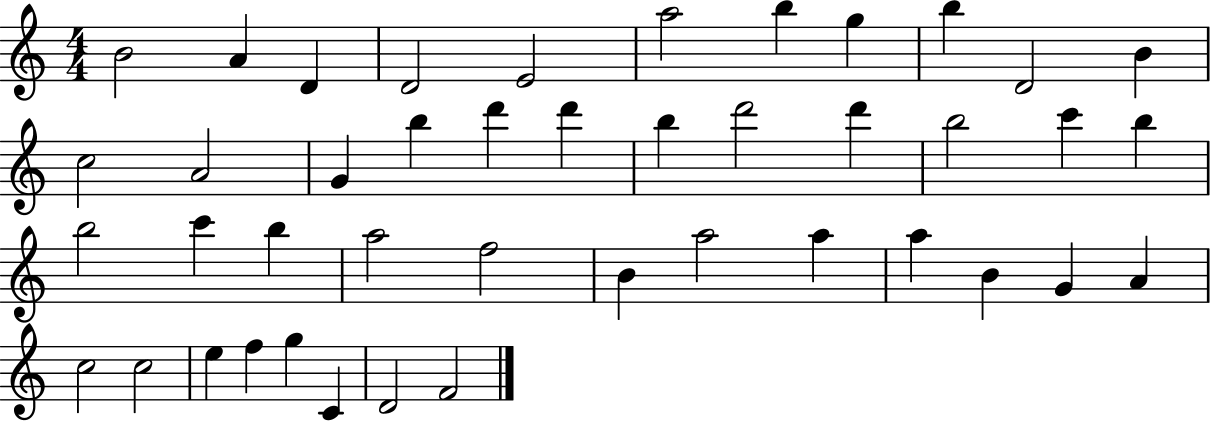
X:1
T:
M:4/4
L:1/8
K:C
B4 A2 D2 | D4 E4 | a4 b2 g2 | b2 D4 B2 |
c4 A4 | G2 b2 d'2 d'2 | b2 d'4 d'2 | b4 c'2 b2 |
b4 c'2 b2 | a4 f4 | B2 a4 a2 | a2 B2 G2 A2 |
c4 c4 | e2 f2 g2 C2 | D4 F4 |]